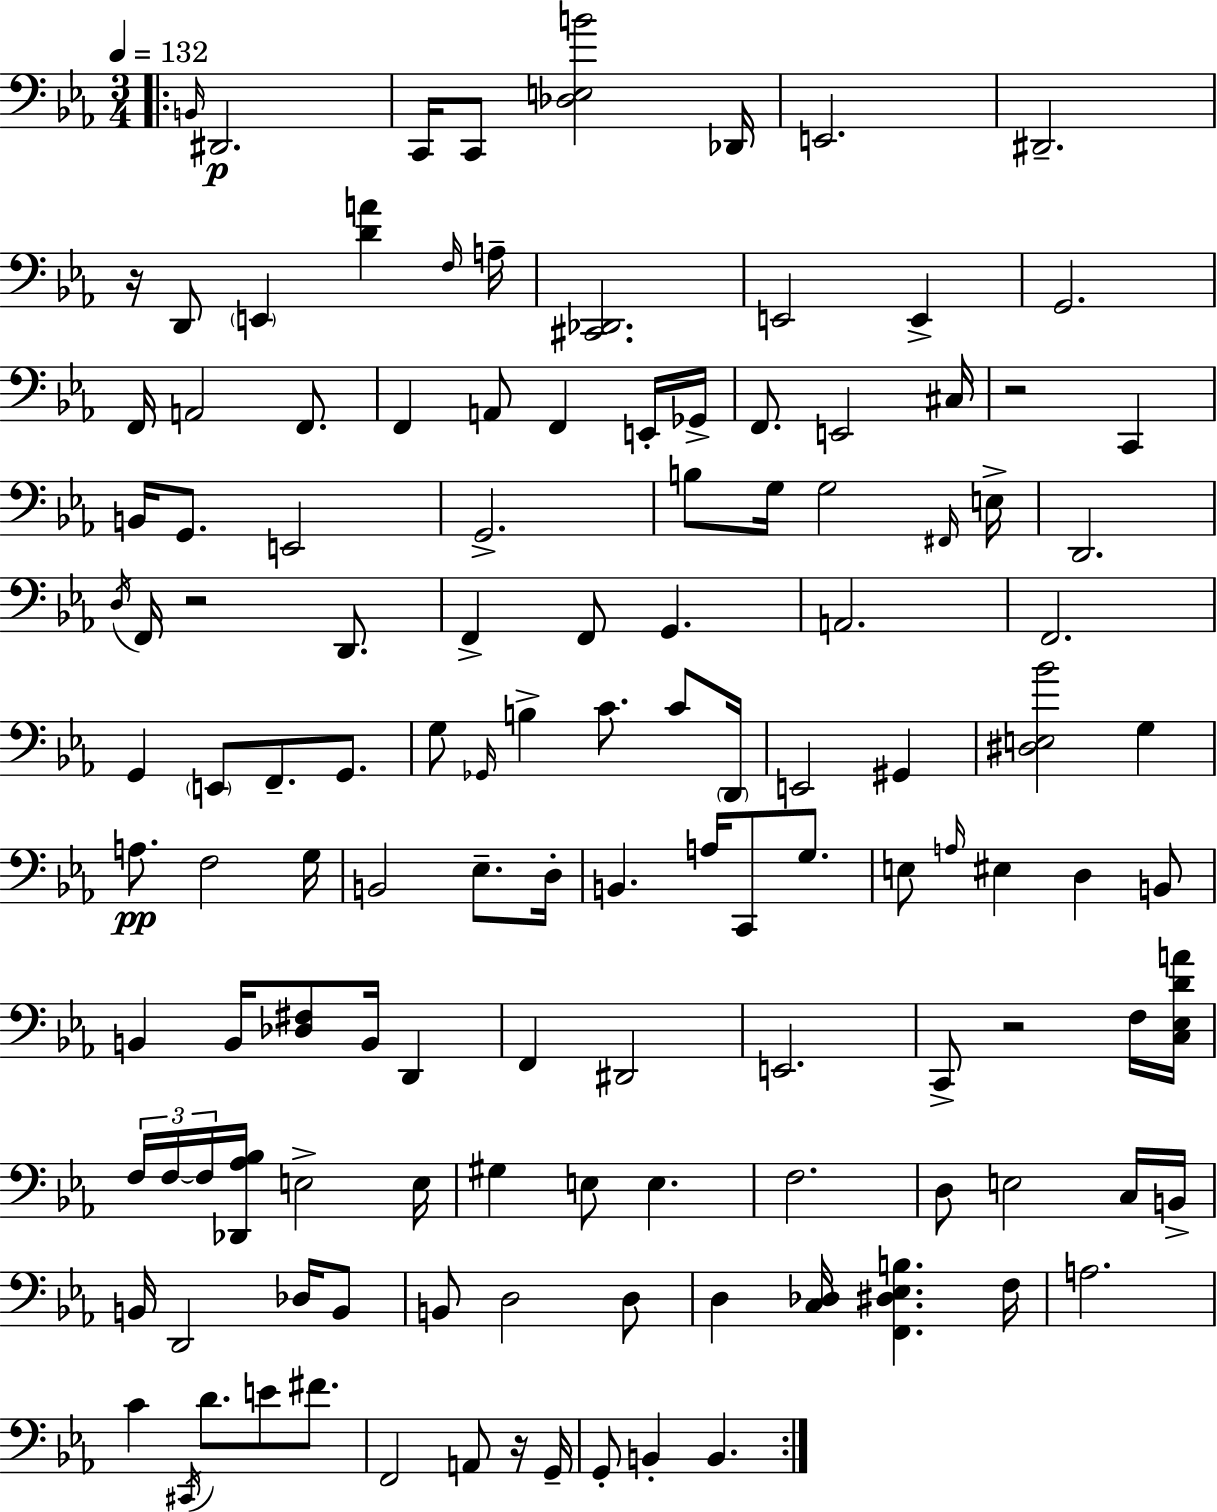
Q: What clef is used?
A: bass